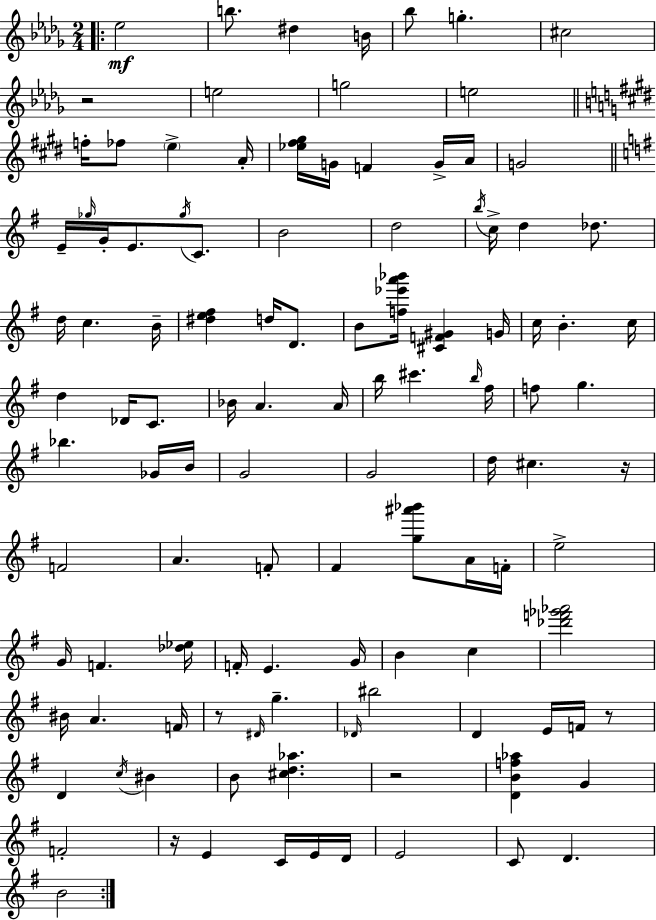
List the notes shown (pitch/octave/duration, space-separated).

Eb5/h B5/e. D#5/q B4/s Bb5/e G5/q. C#5/h R/h E5/h G5/h E5/h F5/s Fb5/e E5/q A4/s [Eb5,F#5,G#5]/s G4/s F4/q G4/s A4/s G4/h E4/s {Gb5/s} G4/s E4/e. {Gb5/s} C4/e. B4/h D5/h {B5/s} C5/s D5/q Db5/e. D5/s C5/q. B4/s [D#5,E5,F#5]/q D5/s D4/e. B4/e [F5,Eb6,A6,Bb6]/s [C#4,F4,G#4]/q G4/s C5/s B4/q. C5/s D5/q Db4/s C4/e. Bb4/s A4/q. A4/s B5/s C#6/q. {B5/s} F#5/s F5/e G5/q. Bb5/q. Gb4/s B4/s G4/h G4/h D5/s C#5/q. R/s F4/h A4/q. F4/e F#4/q [G5,A#6,Bb6]/e A4/s F4/s E5/h G4/s F4/q. [Db5,Eb5]/s F4/s E4/q. G4/s B4/q C5/q [Db6,F6,Gb6,Ab6]/h B#4/s A4/q. F4/s R/e {D#4/s} G5/q. {Db4/s} B#5/h D4/q E4/s F4/s R/e D4/q {C5/s} B#4/q B4/e [C#5,D5,Ab5]/q. R/h [D4,B4,F5,Ab5]/q G4/q F4/h R/s E4/q C4/s E4/s D4/s E4/h C4/e D4/q. B4/h